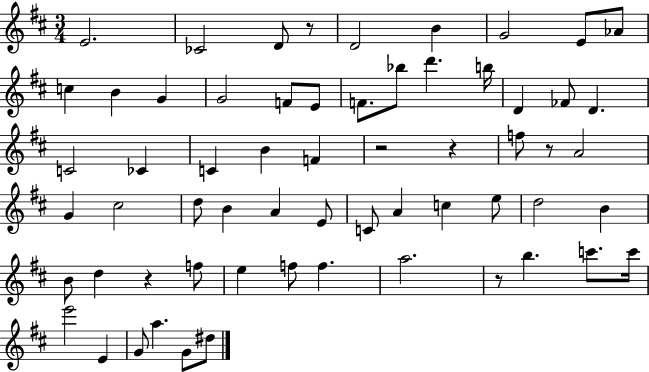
E4/h. Cb4/h D4/e R/e D4/h B4/q G4/h E4/e Ab4/e C5/q B4/q G4/q G4/h F4/e E4/e F4/e. Bb5/e D6/q. B5/s D4/q Fb4/e D4/q. C4/h Cb4/q C4/q B4/q F4/q R/h R/q F5/e R/e A4/h G4/q C#5/h D5/e B4/q A4/q E4/e C4/e A4/q C5/q E5/e D5/h B4/q B4/e D5/q R/q F5/e E5/q F5/e F5/q. A5/h. R/e B5/q. C6/e. C6/s E6/h E4/q G4/e A5/q. G4/e D#5/e